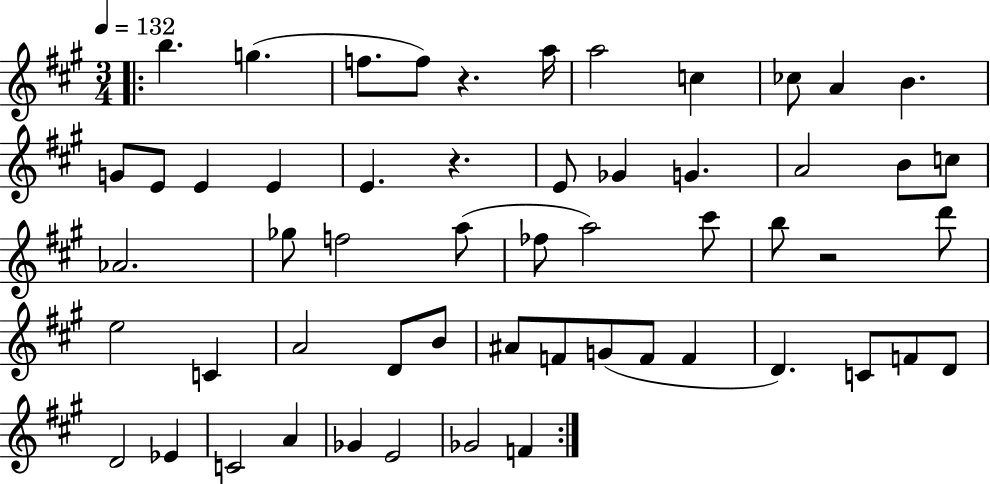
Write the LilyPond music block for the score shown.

{
  \clef treble
  \numericTimeSignature
  \time 3/4
  \key a \major
  \tempo 4 = 132
  \repeat volta 2 { \bar ".|:" b''4. g''4.( | f''8. f''8) r4. a''16 | a''2 c''4 | ces''8 a'4 b'4. | \break g'8 e'8 e'4 e'4 | e'4. r4. | e'8 ges'4 g'4. | a'2 b'8 c''8 | \break aes'2. | ges''8 f''2 a''8( | fes''8 a''2) cis'''8 | b''8 r2 d'''8 | \break e''2 c'4 | a'2 d'8 b'8 | ais'8 f'8 g'8( f'8 f'4 | d'4.) c'8 f'8 d'8 | \break d'2 ees'4 | c'2 a'4 | ges'4 e'2 | ges'2 f'4 | \break }
}